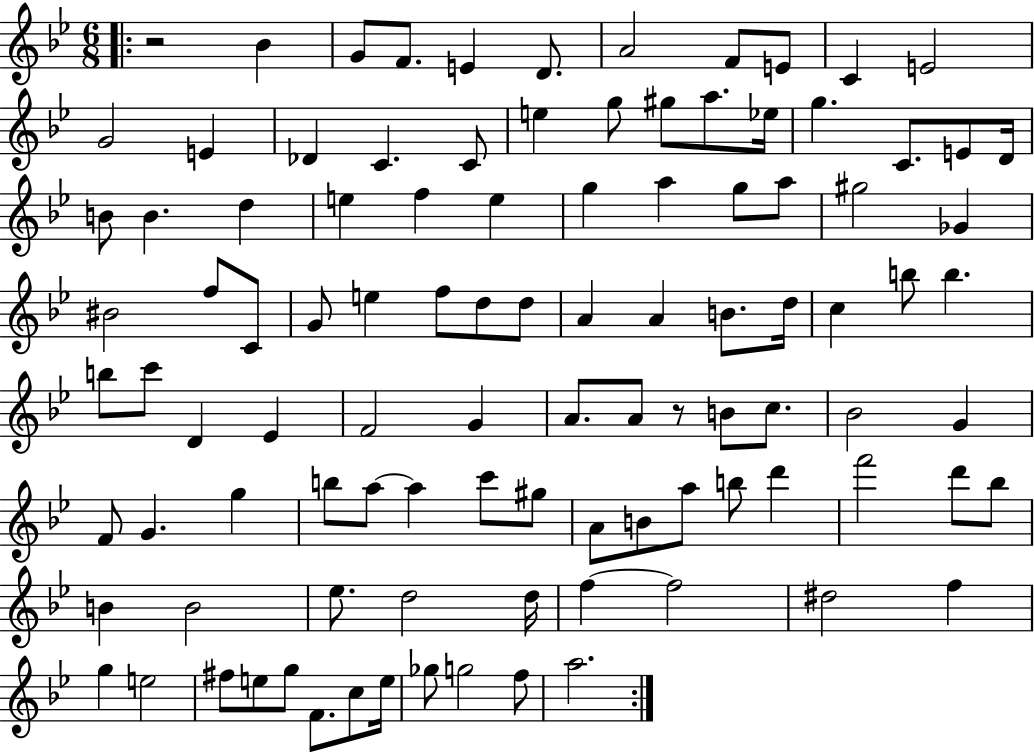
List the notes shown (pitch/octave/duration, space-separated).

R/h Bb4/q G4/e F4/e. E4/q D4/e. A4/h F4/e E4/e C4/q E4/h G4/h E4/q Db4/q C4/q. C4/e E5/q G5/e G#5/e A5/e. Eb5/s G5/q. C4/e. E4/e D4/s B4/e B4/q. D5/q E5/q F5/q E5/q G5/q A5/q G5/e A5/e G#5/h Gb4/q B#4/h F5/e C4/e G4/e E5/q F5/e D5/e D5/e A4/q A4/q B4/e. D5/s C5/q B5/e B5/q. B5/e C6/e D4/q Eb4/q F4/h G4/q A4/e. A4/e R/e B4/e C5/e. Bb4/h G4/q F4/e G4/q. G5/q B5/e A5/e A5/q C6/e G#5/e A4/e B4/e A5/e B5/e D6/q F6/h D6/e Bb5/e B4/q B4/h Eb5/e. D5/h D5/s F5/q F5/h D#5/h F5/q G5/q E5/h F#5/e E5/e G5/e F4/e. C5/e E5/s Gb5/e G5/h F5/e A5/h.